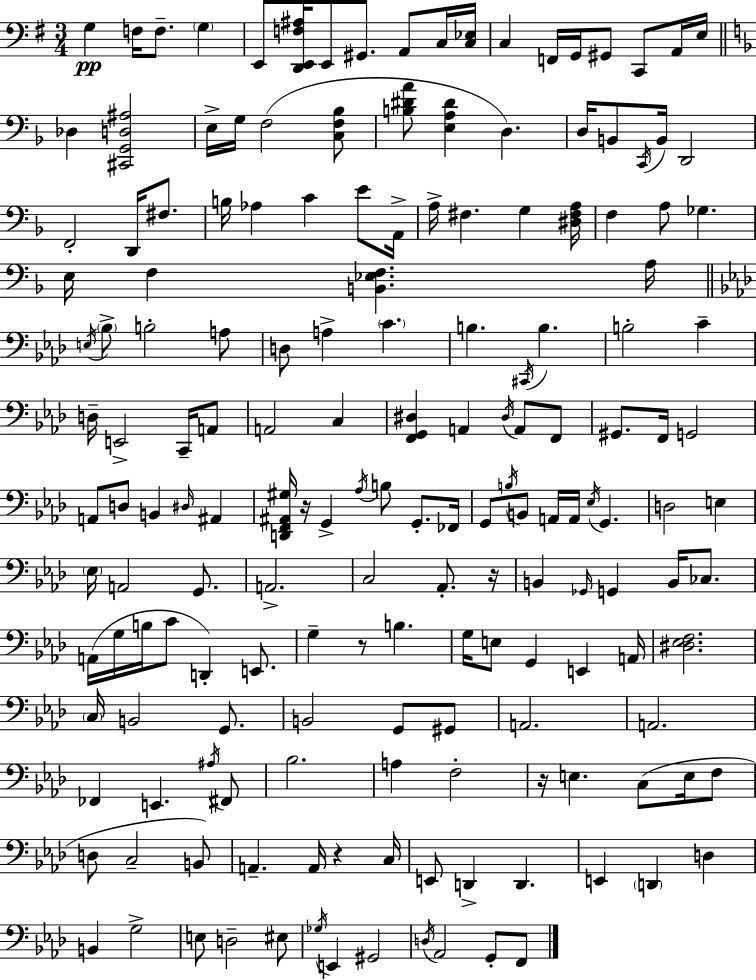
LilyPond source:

{
  \clef bass
  \numericTimeSignature
  \time 3/4
  \key g \major
  g4\pp f16 f8.-- \parenthesize g4 | e,8 <d, e, f ais>16 e,8 gis,8. a,8 c16 <c ees>16 | c4 f,16 g,16 gis,8 c,8 a,16 e16 | \bar "||" \break \key d \minor des4 <cis, g, d ais>2 | e16-> g16 f2( <c f bes>8 | <b dis' a'>8 <e a dis'>4 d4.) | d16 b,8 \acciaccatura { c,16 } b,16 d,2 | \break f,2-. d,16 fis8. | b16 aes4 c'4 e'8 a,16-> | a16-> fis4. g4 <dis fis a>16 | f4 a8 ges4. | \break e16 f4 <b, ees f>4. a16 | \bar "||" \break \key aes \major \acciaccatura { e16 } \parenthesize bes8-> b2-. a8 | d8 a4-> \parenthesize c'4. | b4. \acciaccatura { cis,16 } b4. | b2-. c'4-- | \break d16-- e,2-> c,16-- a,8 | a,2 c4 | <f, g, dis>4 a,4 \acciaccatura { dis16 } a,8 f,8 | gis,8. f,16 g,2 | \break a,8 d8 b,4 \grace { dis16 } ais,4 | <d, f, ais, gis>16 r16 g,4-> \acciaccatura { aes16 } b8 g,8.-. fes,16 | g,8 \acciaccatura { b16 } b,8 a,16 a,16 \acciaccatura { ees16 } g,4. | d2 e4 | \break \parenthesize ees16 a,2 g,8. | a,2.-> | c2 aes,8.-. r16 | b,4 \grace { ges,16 } g,4 b,16 ces8. | \break a,16( g16 b16 c'8 d,4-.) e,8. | g4-- r8 b4. | g16 e8 g,4 e,4 a,16 | <dis ees f>2. | \break \parenthesize c16 b,2 g,8. | b,2 g,8 gis,8 | a,2. | a,2. | \break fes,4 e,4. \acciaccatura { ais16 } fis,8 | bes2. | a4 f2-. | r16 e4. c8( e16 f8 | \break d8 c2-- b,8) | a,4.-- a,16 r4 c16 | e,8 d,4-> d,4. | e,4 \parenthesize d,4 d4 | \break b,4 g2-> | e8 d2-- eis8 | \acciaccatura { ges16 } e,4 gis,2 | \acciaccatura { d16 } aes,2 g,8-. f,8 | \break \bar "|."
}